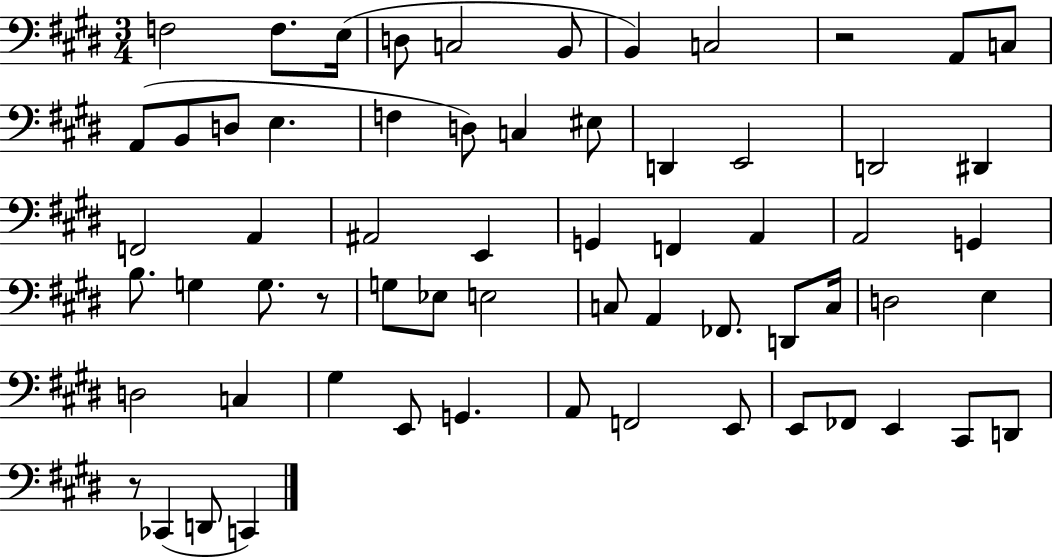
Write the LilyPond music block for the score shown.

{
  \clef bass
  \numericTimeSignature
  \time 3/4
  \key e \major
  f2 f8. e16( | d8 c2 b,8 | b,4) c2 | r2 a,8 c8 | \break a,8( b,8 d8 e4. | f4 d8) c4 eis8 | d,4 e,2 | d,2 dis,4 | \break f,2 a,4 | ais,2 e,4 | g,4 f,4 a,4 | a,2 g,4 | \break b8. g4 g8. r8 | g8 ees8 e2 | c8 a,4 fes,8. d,8 c16 | d2 e4 | \break d2 c4 | gis4 e,8 g,4. | a,8 f,2 e,8 | e,8 fes,8 e,4 cis,8 d,8 | \break r8 ces,4( d,8 c,4) | \bar "|."
}